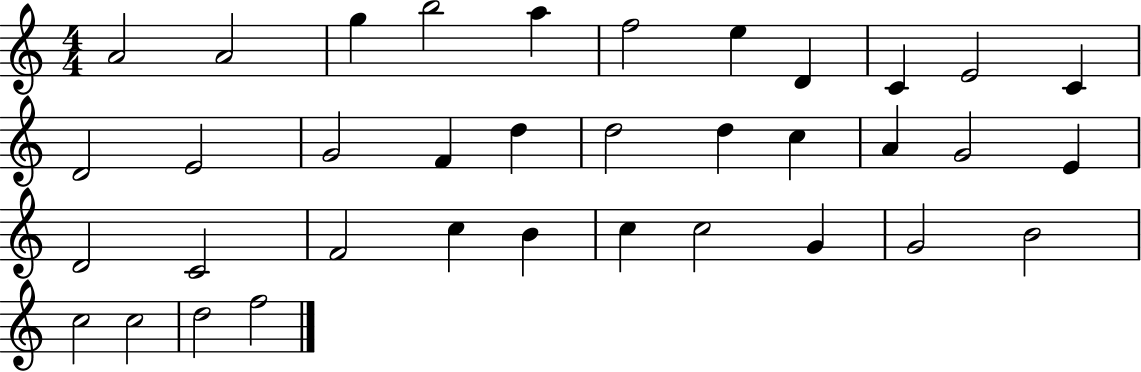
A4/h A4/h G5/q B5/h A5/q F5/h E5/q D4/q C4/q E4/h C4/q D4/h E4/h G4/h F4/q D5/q D5/h D5/q C5/q A4/q G4/h E4/q D4/h C4/h F4/h C5/q B4/q C5/q C5/h G4/q G4/h B4/h C5/h C5/h D5/h F5/h